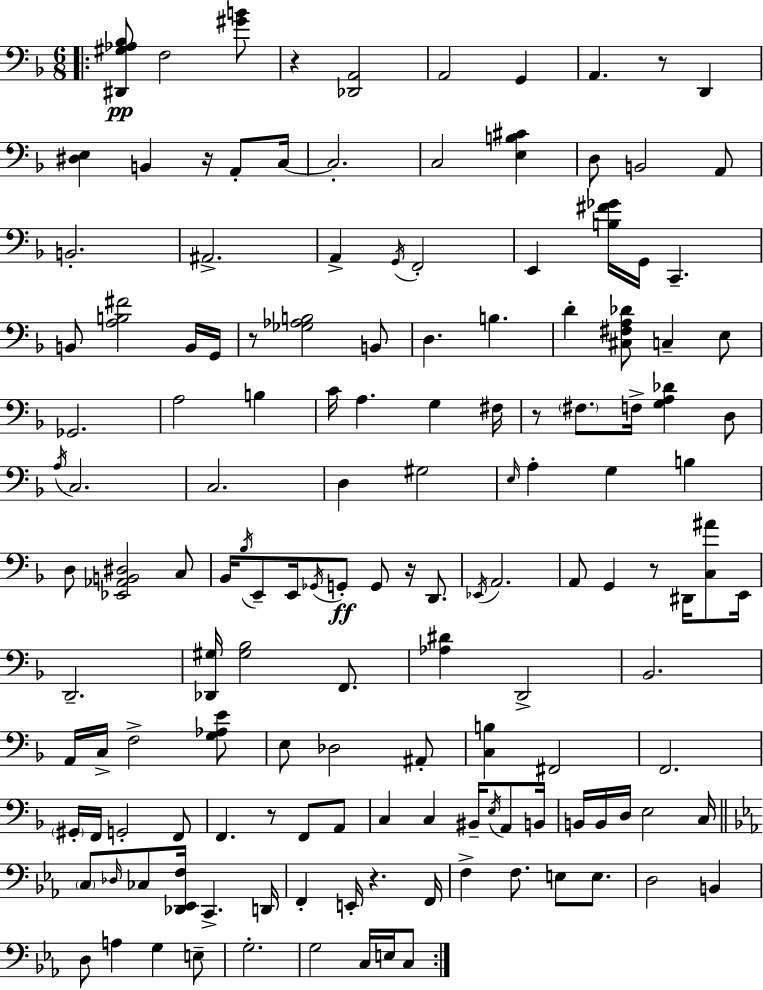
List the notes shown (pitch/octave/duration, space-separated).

[D#2,G#3,Ab3,Bb3]/e F3/h [G#4,B4]/e R/q [Db2,A2]/h A2/h G2/q A2/q. R/e D2/q [D#3,E3]/q B2/q R/s A2/e C3/s C3/h. C3/h [E3,B3,C#4]/q D3/e B2/h A2/e B2/h. A#2/h. A2/q {G2/s} F2/h E2/q [B3,F#4,Gb4]/s G2/s C2/q. B2/e [A3,B3,F#4]/h B2/s G2/s R/e [Gb3,Ab3,B3]/h B2/e D3/q. B3/q. D4/q [C#3,F#3,A3,Db4]/e C3/q E3/e Gb2/h. A3/h B3/q C4/s A3/q. G3/q F#3/s R/e F#3/e. F3/s [G3,A3,Db4]/q D3/e {A3/s} C3/h. C3/h. D3/q G#3/h {E3/s} A3/q G3/q B3/q D3/e [Eb2,Ab2,B2,D#3]/h C3/e Bb2/s {Bb3/s} E2/e E2/s {Gb2/s} G2/e G2/e R/s D2/e. {Eb2/s} A2/h. A2/e G2/q R/e D#2/s [C3,A#4]/e E2/s D2/h. [Db2,G#3]/s [G#3,Bb3]/h F2/e. [Ab3,D#4]/q D2/h Bb2/h. A2/s C3/s F3/h [G3,Ab3,E4]/e E3/e Db3/h A#2/e [C3,B3]/q F#2/h F2/h. G#2/s F2/s G2/h F2/e F2/q. R/e F2/e A2/e C3/q C3/q B#2/s {E3/s} A2/e B2/s B2/s B2/s D3/s E3/h C3/s C3/e {Db3/s} Cb3/e [Db2,Eb2,F3]/s C2/q. D2/s F2/q E2/s R/q. F2/s F3/q F3/e. E3/e E3/e. D3/h B2/q D3/e A3/q G3/q E3/e G3/h. G3/h C3/s E3/s C3/e